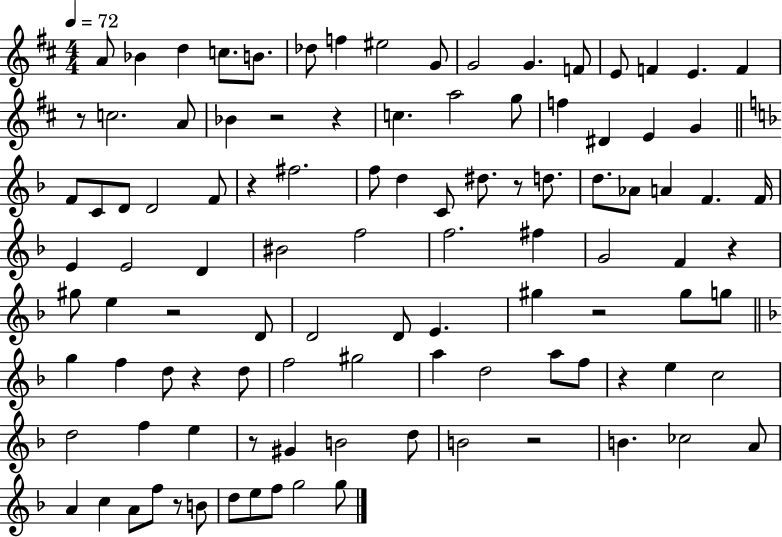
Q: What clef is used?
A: treble